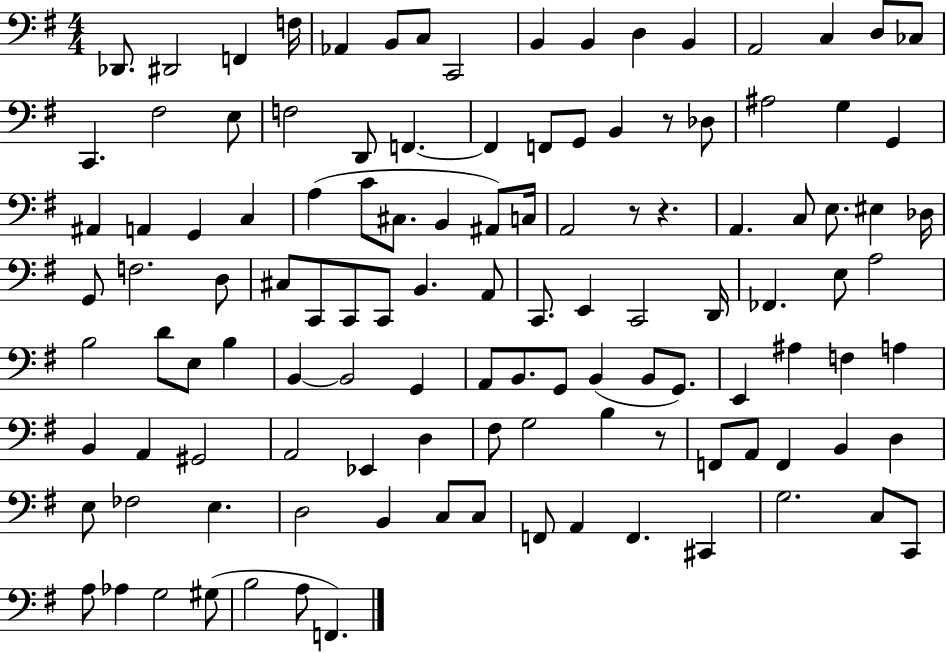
X:1
T:
M:4/4
L:1/8
K:G clef=bass
_D,,3/2 ^D,,4 =F,,2 =F,/2 | _A,,2 B,, C, C,,4 | B,,2 B,,2 D,2 B,,2 | A,,4 C,2 D, _C, |
C,,3 F,4 E, | =F,4 D,, =F,,3- | =F,,2 =F,, G,, B,,2 z _D, | ^A,4 G,2 G,,2 |
^A,,2 =A,,2 G,,2 C,2 | (A,2 C ^C,3/2 B,,2 ^A,,) =C,/2 | A,,4 z z3 | A,,3 C, E,3/2 ^E,2 _D,/2 |
G,, =F,6 D, | ^C, =C,, =C,, =C,, B,,3 A,, | C,,3/2 E,,2 C,,4 D,,/2 | _F,,3 E, A,4 |
B,4 D E, B,2 | B,,2- B,,4 G,,2 | A,, B,,3/2 G,, (B,,2 B,, G,,3/2) | E,,2 ^A,2 =F,2 =A,2 |
B,,2 A,,2 ^G,,4 | A,,4 _E,,2 D,2 | F, G,4 B,2 z | =F,, A,, =F,,2 B,,2 D,2 |
E, _F,4 E,3 | D,4 B,,2 C, C, | =F,, A,,2 =F,,3 ^C,,2 | G,6 C, C,, |
A, _A,2 G,4 (^G, | B,4 A, =F,,3) |]